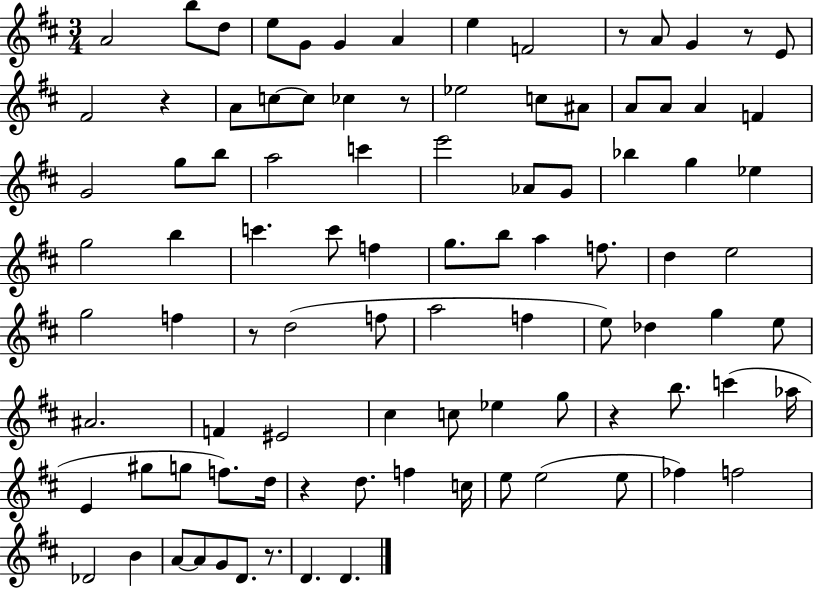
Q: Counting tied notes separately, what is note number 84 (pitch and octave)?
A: G4